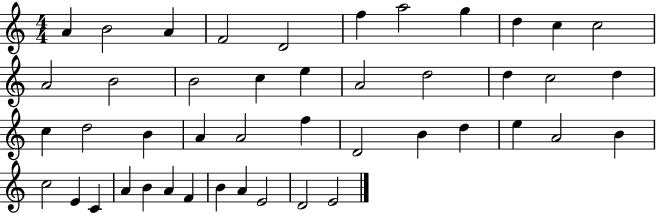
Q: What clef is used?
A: treble